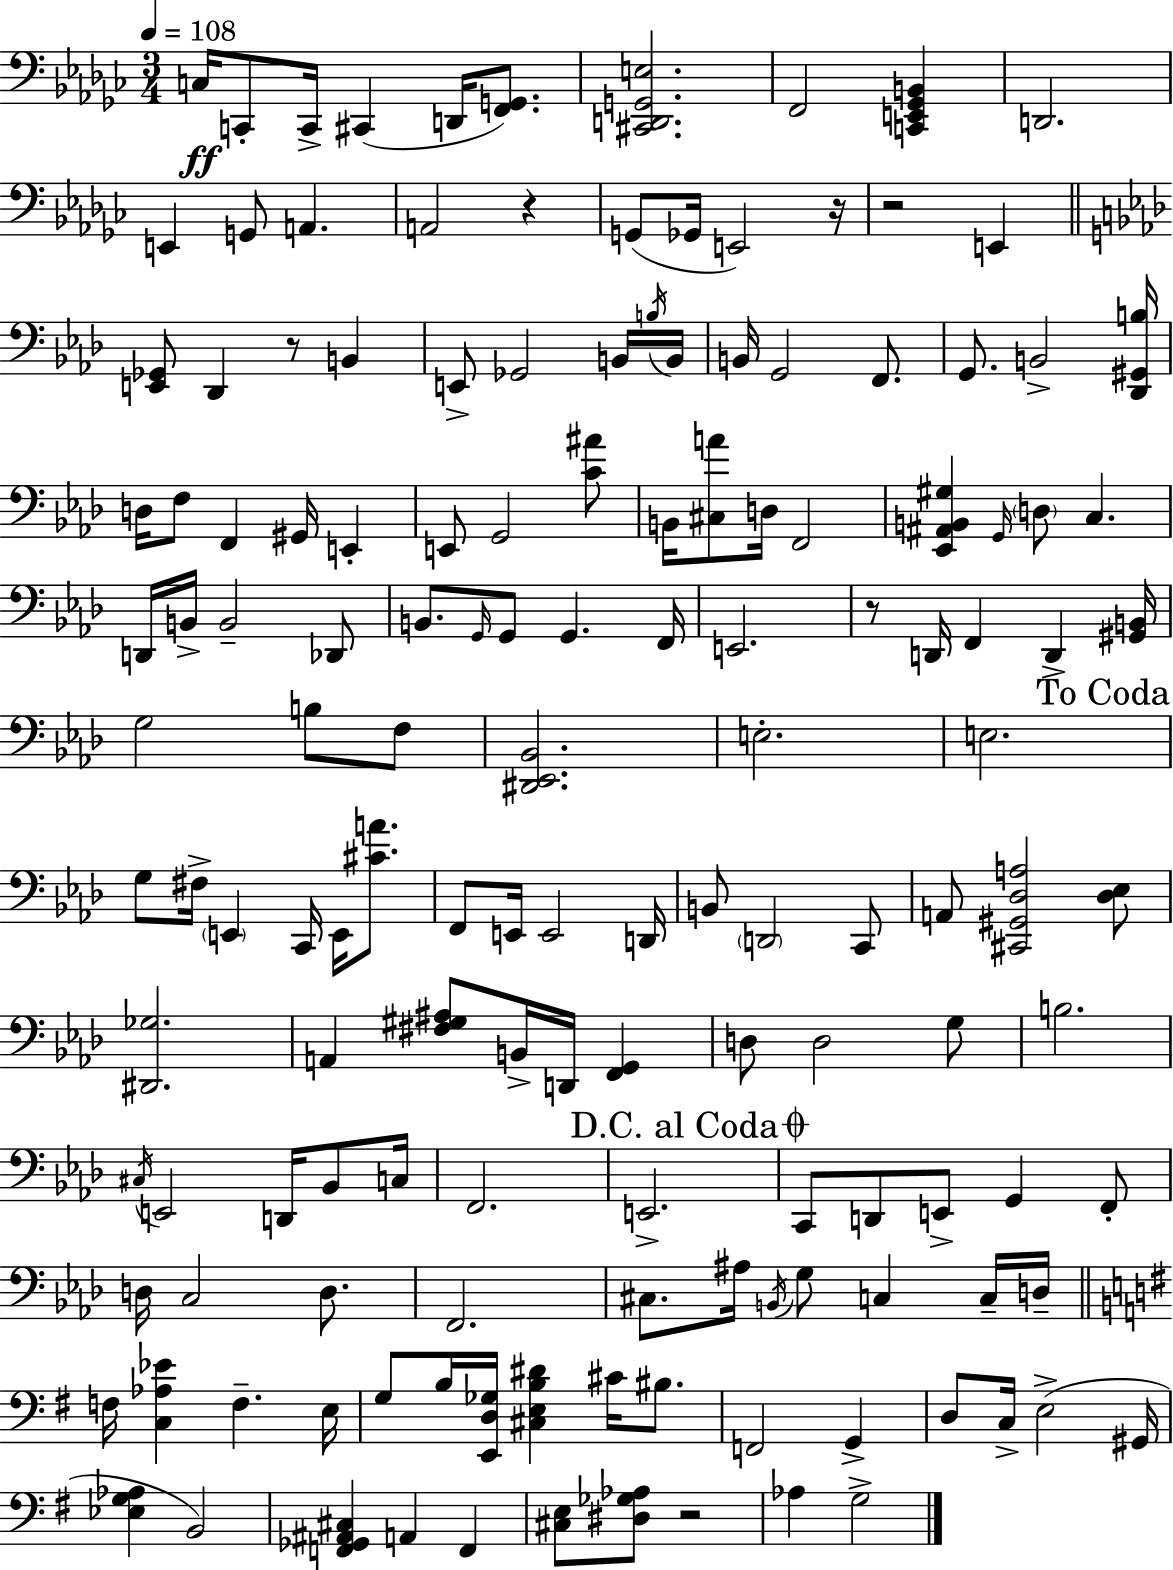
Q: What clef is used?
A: bass